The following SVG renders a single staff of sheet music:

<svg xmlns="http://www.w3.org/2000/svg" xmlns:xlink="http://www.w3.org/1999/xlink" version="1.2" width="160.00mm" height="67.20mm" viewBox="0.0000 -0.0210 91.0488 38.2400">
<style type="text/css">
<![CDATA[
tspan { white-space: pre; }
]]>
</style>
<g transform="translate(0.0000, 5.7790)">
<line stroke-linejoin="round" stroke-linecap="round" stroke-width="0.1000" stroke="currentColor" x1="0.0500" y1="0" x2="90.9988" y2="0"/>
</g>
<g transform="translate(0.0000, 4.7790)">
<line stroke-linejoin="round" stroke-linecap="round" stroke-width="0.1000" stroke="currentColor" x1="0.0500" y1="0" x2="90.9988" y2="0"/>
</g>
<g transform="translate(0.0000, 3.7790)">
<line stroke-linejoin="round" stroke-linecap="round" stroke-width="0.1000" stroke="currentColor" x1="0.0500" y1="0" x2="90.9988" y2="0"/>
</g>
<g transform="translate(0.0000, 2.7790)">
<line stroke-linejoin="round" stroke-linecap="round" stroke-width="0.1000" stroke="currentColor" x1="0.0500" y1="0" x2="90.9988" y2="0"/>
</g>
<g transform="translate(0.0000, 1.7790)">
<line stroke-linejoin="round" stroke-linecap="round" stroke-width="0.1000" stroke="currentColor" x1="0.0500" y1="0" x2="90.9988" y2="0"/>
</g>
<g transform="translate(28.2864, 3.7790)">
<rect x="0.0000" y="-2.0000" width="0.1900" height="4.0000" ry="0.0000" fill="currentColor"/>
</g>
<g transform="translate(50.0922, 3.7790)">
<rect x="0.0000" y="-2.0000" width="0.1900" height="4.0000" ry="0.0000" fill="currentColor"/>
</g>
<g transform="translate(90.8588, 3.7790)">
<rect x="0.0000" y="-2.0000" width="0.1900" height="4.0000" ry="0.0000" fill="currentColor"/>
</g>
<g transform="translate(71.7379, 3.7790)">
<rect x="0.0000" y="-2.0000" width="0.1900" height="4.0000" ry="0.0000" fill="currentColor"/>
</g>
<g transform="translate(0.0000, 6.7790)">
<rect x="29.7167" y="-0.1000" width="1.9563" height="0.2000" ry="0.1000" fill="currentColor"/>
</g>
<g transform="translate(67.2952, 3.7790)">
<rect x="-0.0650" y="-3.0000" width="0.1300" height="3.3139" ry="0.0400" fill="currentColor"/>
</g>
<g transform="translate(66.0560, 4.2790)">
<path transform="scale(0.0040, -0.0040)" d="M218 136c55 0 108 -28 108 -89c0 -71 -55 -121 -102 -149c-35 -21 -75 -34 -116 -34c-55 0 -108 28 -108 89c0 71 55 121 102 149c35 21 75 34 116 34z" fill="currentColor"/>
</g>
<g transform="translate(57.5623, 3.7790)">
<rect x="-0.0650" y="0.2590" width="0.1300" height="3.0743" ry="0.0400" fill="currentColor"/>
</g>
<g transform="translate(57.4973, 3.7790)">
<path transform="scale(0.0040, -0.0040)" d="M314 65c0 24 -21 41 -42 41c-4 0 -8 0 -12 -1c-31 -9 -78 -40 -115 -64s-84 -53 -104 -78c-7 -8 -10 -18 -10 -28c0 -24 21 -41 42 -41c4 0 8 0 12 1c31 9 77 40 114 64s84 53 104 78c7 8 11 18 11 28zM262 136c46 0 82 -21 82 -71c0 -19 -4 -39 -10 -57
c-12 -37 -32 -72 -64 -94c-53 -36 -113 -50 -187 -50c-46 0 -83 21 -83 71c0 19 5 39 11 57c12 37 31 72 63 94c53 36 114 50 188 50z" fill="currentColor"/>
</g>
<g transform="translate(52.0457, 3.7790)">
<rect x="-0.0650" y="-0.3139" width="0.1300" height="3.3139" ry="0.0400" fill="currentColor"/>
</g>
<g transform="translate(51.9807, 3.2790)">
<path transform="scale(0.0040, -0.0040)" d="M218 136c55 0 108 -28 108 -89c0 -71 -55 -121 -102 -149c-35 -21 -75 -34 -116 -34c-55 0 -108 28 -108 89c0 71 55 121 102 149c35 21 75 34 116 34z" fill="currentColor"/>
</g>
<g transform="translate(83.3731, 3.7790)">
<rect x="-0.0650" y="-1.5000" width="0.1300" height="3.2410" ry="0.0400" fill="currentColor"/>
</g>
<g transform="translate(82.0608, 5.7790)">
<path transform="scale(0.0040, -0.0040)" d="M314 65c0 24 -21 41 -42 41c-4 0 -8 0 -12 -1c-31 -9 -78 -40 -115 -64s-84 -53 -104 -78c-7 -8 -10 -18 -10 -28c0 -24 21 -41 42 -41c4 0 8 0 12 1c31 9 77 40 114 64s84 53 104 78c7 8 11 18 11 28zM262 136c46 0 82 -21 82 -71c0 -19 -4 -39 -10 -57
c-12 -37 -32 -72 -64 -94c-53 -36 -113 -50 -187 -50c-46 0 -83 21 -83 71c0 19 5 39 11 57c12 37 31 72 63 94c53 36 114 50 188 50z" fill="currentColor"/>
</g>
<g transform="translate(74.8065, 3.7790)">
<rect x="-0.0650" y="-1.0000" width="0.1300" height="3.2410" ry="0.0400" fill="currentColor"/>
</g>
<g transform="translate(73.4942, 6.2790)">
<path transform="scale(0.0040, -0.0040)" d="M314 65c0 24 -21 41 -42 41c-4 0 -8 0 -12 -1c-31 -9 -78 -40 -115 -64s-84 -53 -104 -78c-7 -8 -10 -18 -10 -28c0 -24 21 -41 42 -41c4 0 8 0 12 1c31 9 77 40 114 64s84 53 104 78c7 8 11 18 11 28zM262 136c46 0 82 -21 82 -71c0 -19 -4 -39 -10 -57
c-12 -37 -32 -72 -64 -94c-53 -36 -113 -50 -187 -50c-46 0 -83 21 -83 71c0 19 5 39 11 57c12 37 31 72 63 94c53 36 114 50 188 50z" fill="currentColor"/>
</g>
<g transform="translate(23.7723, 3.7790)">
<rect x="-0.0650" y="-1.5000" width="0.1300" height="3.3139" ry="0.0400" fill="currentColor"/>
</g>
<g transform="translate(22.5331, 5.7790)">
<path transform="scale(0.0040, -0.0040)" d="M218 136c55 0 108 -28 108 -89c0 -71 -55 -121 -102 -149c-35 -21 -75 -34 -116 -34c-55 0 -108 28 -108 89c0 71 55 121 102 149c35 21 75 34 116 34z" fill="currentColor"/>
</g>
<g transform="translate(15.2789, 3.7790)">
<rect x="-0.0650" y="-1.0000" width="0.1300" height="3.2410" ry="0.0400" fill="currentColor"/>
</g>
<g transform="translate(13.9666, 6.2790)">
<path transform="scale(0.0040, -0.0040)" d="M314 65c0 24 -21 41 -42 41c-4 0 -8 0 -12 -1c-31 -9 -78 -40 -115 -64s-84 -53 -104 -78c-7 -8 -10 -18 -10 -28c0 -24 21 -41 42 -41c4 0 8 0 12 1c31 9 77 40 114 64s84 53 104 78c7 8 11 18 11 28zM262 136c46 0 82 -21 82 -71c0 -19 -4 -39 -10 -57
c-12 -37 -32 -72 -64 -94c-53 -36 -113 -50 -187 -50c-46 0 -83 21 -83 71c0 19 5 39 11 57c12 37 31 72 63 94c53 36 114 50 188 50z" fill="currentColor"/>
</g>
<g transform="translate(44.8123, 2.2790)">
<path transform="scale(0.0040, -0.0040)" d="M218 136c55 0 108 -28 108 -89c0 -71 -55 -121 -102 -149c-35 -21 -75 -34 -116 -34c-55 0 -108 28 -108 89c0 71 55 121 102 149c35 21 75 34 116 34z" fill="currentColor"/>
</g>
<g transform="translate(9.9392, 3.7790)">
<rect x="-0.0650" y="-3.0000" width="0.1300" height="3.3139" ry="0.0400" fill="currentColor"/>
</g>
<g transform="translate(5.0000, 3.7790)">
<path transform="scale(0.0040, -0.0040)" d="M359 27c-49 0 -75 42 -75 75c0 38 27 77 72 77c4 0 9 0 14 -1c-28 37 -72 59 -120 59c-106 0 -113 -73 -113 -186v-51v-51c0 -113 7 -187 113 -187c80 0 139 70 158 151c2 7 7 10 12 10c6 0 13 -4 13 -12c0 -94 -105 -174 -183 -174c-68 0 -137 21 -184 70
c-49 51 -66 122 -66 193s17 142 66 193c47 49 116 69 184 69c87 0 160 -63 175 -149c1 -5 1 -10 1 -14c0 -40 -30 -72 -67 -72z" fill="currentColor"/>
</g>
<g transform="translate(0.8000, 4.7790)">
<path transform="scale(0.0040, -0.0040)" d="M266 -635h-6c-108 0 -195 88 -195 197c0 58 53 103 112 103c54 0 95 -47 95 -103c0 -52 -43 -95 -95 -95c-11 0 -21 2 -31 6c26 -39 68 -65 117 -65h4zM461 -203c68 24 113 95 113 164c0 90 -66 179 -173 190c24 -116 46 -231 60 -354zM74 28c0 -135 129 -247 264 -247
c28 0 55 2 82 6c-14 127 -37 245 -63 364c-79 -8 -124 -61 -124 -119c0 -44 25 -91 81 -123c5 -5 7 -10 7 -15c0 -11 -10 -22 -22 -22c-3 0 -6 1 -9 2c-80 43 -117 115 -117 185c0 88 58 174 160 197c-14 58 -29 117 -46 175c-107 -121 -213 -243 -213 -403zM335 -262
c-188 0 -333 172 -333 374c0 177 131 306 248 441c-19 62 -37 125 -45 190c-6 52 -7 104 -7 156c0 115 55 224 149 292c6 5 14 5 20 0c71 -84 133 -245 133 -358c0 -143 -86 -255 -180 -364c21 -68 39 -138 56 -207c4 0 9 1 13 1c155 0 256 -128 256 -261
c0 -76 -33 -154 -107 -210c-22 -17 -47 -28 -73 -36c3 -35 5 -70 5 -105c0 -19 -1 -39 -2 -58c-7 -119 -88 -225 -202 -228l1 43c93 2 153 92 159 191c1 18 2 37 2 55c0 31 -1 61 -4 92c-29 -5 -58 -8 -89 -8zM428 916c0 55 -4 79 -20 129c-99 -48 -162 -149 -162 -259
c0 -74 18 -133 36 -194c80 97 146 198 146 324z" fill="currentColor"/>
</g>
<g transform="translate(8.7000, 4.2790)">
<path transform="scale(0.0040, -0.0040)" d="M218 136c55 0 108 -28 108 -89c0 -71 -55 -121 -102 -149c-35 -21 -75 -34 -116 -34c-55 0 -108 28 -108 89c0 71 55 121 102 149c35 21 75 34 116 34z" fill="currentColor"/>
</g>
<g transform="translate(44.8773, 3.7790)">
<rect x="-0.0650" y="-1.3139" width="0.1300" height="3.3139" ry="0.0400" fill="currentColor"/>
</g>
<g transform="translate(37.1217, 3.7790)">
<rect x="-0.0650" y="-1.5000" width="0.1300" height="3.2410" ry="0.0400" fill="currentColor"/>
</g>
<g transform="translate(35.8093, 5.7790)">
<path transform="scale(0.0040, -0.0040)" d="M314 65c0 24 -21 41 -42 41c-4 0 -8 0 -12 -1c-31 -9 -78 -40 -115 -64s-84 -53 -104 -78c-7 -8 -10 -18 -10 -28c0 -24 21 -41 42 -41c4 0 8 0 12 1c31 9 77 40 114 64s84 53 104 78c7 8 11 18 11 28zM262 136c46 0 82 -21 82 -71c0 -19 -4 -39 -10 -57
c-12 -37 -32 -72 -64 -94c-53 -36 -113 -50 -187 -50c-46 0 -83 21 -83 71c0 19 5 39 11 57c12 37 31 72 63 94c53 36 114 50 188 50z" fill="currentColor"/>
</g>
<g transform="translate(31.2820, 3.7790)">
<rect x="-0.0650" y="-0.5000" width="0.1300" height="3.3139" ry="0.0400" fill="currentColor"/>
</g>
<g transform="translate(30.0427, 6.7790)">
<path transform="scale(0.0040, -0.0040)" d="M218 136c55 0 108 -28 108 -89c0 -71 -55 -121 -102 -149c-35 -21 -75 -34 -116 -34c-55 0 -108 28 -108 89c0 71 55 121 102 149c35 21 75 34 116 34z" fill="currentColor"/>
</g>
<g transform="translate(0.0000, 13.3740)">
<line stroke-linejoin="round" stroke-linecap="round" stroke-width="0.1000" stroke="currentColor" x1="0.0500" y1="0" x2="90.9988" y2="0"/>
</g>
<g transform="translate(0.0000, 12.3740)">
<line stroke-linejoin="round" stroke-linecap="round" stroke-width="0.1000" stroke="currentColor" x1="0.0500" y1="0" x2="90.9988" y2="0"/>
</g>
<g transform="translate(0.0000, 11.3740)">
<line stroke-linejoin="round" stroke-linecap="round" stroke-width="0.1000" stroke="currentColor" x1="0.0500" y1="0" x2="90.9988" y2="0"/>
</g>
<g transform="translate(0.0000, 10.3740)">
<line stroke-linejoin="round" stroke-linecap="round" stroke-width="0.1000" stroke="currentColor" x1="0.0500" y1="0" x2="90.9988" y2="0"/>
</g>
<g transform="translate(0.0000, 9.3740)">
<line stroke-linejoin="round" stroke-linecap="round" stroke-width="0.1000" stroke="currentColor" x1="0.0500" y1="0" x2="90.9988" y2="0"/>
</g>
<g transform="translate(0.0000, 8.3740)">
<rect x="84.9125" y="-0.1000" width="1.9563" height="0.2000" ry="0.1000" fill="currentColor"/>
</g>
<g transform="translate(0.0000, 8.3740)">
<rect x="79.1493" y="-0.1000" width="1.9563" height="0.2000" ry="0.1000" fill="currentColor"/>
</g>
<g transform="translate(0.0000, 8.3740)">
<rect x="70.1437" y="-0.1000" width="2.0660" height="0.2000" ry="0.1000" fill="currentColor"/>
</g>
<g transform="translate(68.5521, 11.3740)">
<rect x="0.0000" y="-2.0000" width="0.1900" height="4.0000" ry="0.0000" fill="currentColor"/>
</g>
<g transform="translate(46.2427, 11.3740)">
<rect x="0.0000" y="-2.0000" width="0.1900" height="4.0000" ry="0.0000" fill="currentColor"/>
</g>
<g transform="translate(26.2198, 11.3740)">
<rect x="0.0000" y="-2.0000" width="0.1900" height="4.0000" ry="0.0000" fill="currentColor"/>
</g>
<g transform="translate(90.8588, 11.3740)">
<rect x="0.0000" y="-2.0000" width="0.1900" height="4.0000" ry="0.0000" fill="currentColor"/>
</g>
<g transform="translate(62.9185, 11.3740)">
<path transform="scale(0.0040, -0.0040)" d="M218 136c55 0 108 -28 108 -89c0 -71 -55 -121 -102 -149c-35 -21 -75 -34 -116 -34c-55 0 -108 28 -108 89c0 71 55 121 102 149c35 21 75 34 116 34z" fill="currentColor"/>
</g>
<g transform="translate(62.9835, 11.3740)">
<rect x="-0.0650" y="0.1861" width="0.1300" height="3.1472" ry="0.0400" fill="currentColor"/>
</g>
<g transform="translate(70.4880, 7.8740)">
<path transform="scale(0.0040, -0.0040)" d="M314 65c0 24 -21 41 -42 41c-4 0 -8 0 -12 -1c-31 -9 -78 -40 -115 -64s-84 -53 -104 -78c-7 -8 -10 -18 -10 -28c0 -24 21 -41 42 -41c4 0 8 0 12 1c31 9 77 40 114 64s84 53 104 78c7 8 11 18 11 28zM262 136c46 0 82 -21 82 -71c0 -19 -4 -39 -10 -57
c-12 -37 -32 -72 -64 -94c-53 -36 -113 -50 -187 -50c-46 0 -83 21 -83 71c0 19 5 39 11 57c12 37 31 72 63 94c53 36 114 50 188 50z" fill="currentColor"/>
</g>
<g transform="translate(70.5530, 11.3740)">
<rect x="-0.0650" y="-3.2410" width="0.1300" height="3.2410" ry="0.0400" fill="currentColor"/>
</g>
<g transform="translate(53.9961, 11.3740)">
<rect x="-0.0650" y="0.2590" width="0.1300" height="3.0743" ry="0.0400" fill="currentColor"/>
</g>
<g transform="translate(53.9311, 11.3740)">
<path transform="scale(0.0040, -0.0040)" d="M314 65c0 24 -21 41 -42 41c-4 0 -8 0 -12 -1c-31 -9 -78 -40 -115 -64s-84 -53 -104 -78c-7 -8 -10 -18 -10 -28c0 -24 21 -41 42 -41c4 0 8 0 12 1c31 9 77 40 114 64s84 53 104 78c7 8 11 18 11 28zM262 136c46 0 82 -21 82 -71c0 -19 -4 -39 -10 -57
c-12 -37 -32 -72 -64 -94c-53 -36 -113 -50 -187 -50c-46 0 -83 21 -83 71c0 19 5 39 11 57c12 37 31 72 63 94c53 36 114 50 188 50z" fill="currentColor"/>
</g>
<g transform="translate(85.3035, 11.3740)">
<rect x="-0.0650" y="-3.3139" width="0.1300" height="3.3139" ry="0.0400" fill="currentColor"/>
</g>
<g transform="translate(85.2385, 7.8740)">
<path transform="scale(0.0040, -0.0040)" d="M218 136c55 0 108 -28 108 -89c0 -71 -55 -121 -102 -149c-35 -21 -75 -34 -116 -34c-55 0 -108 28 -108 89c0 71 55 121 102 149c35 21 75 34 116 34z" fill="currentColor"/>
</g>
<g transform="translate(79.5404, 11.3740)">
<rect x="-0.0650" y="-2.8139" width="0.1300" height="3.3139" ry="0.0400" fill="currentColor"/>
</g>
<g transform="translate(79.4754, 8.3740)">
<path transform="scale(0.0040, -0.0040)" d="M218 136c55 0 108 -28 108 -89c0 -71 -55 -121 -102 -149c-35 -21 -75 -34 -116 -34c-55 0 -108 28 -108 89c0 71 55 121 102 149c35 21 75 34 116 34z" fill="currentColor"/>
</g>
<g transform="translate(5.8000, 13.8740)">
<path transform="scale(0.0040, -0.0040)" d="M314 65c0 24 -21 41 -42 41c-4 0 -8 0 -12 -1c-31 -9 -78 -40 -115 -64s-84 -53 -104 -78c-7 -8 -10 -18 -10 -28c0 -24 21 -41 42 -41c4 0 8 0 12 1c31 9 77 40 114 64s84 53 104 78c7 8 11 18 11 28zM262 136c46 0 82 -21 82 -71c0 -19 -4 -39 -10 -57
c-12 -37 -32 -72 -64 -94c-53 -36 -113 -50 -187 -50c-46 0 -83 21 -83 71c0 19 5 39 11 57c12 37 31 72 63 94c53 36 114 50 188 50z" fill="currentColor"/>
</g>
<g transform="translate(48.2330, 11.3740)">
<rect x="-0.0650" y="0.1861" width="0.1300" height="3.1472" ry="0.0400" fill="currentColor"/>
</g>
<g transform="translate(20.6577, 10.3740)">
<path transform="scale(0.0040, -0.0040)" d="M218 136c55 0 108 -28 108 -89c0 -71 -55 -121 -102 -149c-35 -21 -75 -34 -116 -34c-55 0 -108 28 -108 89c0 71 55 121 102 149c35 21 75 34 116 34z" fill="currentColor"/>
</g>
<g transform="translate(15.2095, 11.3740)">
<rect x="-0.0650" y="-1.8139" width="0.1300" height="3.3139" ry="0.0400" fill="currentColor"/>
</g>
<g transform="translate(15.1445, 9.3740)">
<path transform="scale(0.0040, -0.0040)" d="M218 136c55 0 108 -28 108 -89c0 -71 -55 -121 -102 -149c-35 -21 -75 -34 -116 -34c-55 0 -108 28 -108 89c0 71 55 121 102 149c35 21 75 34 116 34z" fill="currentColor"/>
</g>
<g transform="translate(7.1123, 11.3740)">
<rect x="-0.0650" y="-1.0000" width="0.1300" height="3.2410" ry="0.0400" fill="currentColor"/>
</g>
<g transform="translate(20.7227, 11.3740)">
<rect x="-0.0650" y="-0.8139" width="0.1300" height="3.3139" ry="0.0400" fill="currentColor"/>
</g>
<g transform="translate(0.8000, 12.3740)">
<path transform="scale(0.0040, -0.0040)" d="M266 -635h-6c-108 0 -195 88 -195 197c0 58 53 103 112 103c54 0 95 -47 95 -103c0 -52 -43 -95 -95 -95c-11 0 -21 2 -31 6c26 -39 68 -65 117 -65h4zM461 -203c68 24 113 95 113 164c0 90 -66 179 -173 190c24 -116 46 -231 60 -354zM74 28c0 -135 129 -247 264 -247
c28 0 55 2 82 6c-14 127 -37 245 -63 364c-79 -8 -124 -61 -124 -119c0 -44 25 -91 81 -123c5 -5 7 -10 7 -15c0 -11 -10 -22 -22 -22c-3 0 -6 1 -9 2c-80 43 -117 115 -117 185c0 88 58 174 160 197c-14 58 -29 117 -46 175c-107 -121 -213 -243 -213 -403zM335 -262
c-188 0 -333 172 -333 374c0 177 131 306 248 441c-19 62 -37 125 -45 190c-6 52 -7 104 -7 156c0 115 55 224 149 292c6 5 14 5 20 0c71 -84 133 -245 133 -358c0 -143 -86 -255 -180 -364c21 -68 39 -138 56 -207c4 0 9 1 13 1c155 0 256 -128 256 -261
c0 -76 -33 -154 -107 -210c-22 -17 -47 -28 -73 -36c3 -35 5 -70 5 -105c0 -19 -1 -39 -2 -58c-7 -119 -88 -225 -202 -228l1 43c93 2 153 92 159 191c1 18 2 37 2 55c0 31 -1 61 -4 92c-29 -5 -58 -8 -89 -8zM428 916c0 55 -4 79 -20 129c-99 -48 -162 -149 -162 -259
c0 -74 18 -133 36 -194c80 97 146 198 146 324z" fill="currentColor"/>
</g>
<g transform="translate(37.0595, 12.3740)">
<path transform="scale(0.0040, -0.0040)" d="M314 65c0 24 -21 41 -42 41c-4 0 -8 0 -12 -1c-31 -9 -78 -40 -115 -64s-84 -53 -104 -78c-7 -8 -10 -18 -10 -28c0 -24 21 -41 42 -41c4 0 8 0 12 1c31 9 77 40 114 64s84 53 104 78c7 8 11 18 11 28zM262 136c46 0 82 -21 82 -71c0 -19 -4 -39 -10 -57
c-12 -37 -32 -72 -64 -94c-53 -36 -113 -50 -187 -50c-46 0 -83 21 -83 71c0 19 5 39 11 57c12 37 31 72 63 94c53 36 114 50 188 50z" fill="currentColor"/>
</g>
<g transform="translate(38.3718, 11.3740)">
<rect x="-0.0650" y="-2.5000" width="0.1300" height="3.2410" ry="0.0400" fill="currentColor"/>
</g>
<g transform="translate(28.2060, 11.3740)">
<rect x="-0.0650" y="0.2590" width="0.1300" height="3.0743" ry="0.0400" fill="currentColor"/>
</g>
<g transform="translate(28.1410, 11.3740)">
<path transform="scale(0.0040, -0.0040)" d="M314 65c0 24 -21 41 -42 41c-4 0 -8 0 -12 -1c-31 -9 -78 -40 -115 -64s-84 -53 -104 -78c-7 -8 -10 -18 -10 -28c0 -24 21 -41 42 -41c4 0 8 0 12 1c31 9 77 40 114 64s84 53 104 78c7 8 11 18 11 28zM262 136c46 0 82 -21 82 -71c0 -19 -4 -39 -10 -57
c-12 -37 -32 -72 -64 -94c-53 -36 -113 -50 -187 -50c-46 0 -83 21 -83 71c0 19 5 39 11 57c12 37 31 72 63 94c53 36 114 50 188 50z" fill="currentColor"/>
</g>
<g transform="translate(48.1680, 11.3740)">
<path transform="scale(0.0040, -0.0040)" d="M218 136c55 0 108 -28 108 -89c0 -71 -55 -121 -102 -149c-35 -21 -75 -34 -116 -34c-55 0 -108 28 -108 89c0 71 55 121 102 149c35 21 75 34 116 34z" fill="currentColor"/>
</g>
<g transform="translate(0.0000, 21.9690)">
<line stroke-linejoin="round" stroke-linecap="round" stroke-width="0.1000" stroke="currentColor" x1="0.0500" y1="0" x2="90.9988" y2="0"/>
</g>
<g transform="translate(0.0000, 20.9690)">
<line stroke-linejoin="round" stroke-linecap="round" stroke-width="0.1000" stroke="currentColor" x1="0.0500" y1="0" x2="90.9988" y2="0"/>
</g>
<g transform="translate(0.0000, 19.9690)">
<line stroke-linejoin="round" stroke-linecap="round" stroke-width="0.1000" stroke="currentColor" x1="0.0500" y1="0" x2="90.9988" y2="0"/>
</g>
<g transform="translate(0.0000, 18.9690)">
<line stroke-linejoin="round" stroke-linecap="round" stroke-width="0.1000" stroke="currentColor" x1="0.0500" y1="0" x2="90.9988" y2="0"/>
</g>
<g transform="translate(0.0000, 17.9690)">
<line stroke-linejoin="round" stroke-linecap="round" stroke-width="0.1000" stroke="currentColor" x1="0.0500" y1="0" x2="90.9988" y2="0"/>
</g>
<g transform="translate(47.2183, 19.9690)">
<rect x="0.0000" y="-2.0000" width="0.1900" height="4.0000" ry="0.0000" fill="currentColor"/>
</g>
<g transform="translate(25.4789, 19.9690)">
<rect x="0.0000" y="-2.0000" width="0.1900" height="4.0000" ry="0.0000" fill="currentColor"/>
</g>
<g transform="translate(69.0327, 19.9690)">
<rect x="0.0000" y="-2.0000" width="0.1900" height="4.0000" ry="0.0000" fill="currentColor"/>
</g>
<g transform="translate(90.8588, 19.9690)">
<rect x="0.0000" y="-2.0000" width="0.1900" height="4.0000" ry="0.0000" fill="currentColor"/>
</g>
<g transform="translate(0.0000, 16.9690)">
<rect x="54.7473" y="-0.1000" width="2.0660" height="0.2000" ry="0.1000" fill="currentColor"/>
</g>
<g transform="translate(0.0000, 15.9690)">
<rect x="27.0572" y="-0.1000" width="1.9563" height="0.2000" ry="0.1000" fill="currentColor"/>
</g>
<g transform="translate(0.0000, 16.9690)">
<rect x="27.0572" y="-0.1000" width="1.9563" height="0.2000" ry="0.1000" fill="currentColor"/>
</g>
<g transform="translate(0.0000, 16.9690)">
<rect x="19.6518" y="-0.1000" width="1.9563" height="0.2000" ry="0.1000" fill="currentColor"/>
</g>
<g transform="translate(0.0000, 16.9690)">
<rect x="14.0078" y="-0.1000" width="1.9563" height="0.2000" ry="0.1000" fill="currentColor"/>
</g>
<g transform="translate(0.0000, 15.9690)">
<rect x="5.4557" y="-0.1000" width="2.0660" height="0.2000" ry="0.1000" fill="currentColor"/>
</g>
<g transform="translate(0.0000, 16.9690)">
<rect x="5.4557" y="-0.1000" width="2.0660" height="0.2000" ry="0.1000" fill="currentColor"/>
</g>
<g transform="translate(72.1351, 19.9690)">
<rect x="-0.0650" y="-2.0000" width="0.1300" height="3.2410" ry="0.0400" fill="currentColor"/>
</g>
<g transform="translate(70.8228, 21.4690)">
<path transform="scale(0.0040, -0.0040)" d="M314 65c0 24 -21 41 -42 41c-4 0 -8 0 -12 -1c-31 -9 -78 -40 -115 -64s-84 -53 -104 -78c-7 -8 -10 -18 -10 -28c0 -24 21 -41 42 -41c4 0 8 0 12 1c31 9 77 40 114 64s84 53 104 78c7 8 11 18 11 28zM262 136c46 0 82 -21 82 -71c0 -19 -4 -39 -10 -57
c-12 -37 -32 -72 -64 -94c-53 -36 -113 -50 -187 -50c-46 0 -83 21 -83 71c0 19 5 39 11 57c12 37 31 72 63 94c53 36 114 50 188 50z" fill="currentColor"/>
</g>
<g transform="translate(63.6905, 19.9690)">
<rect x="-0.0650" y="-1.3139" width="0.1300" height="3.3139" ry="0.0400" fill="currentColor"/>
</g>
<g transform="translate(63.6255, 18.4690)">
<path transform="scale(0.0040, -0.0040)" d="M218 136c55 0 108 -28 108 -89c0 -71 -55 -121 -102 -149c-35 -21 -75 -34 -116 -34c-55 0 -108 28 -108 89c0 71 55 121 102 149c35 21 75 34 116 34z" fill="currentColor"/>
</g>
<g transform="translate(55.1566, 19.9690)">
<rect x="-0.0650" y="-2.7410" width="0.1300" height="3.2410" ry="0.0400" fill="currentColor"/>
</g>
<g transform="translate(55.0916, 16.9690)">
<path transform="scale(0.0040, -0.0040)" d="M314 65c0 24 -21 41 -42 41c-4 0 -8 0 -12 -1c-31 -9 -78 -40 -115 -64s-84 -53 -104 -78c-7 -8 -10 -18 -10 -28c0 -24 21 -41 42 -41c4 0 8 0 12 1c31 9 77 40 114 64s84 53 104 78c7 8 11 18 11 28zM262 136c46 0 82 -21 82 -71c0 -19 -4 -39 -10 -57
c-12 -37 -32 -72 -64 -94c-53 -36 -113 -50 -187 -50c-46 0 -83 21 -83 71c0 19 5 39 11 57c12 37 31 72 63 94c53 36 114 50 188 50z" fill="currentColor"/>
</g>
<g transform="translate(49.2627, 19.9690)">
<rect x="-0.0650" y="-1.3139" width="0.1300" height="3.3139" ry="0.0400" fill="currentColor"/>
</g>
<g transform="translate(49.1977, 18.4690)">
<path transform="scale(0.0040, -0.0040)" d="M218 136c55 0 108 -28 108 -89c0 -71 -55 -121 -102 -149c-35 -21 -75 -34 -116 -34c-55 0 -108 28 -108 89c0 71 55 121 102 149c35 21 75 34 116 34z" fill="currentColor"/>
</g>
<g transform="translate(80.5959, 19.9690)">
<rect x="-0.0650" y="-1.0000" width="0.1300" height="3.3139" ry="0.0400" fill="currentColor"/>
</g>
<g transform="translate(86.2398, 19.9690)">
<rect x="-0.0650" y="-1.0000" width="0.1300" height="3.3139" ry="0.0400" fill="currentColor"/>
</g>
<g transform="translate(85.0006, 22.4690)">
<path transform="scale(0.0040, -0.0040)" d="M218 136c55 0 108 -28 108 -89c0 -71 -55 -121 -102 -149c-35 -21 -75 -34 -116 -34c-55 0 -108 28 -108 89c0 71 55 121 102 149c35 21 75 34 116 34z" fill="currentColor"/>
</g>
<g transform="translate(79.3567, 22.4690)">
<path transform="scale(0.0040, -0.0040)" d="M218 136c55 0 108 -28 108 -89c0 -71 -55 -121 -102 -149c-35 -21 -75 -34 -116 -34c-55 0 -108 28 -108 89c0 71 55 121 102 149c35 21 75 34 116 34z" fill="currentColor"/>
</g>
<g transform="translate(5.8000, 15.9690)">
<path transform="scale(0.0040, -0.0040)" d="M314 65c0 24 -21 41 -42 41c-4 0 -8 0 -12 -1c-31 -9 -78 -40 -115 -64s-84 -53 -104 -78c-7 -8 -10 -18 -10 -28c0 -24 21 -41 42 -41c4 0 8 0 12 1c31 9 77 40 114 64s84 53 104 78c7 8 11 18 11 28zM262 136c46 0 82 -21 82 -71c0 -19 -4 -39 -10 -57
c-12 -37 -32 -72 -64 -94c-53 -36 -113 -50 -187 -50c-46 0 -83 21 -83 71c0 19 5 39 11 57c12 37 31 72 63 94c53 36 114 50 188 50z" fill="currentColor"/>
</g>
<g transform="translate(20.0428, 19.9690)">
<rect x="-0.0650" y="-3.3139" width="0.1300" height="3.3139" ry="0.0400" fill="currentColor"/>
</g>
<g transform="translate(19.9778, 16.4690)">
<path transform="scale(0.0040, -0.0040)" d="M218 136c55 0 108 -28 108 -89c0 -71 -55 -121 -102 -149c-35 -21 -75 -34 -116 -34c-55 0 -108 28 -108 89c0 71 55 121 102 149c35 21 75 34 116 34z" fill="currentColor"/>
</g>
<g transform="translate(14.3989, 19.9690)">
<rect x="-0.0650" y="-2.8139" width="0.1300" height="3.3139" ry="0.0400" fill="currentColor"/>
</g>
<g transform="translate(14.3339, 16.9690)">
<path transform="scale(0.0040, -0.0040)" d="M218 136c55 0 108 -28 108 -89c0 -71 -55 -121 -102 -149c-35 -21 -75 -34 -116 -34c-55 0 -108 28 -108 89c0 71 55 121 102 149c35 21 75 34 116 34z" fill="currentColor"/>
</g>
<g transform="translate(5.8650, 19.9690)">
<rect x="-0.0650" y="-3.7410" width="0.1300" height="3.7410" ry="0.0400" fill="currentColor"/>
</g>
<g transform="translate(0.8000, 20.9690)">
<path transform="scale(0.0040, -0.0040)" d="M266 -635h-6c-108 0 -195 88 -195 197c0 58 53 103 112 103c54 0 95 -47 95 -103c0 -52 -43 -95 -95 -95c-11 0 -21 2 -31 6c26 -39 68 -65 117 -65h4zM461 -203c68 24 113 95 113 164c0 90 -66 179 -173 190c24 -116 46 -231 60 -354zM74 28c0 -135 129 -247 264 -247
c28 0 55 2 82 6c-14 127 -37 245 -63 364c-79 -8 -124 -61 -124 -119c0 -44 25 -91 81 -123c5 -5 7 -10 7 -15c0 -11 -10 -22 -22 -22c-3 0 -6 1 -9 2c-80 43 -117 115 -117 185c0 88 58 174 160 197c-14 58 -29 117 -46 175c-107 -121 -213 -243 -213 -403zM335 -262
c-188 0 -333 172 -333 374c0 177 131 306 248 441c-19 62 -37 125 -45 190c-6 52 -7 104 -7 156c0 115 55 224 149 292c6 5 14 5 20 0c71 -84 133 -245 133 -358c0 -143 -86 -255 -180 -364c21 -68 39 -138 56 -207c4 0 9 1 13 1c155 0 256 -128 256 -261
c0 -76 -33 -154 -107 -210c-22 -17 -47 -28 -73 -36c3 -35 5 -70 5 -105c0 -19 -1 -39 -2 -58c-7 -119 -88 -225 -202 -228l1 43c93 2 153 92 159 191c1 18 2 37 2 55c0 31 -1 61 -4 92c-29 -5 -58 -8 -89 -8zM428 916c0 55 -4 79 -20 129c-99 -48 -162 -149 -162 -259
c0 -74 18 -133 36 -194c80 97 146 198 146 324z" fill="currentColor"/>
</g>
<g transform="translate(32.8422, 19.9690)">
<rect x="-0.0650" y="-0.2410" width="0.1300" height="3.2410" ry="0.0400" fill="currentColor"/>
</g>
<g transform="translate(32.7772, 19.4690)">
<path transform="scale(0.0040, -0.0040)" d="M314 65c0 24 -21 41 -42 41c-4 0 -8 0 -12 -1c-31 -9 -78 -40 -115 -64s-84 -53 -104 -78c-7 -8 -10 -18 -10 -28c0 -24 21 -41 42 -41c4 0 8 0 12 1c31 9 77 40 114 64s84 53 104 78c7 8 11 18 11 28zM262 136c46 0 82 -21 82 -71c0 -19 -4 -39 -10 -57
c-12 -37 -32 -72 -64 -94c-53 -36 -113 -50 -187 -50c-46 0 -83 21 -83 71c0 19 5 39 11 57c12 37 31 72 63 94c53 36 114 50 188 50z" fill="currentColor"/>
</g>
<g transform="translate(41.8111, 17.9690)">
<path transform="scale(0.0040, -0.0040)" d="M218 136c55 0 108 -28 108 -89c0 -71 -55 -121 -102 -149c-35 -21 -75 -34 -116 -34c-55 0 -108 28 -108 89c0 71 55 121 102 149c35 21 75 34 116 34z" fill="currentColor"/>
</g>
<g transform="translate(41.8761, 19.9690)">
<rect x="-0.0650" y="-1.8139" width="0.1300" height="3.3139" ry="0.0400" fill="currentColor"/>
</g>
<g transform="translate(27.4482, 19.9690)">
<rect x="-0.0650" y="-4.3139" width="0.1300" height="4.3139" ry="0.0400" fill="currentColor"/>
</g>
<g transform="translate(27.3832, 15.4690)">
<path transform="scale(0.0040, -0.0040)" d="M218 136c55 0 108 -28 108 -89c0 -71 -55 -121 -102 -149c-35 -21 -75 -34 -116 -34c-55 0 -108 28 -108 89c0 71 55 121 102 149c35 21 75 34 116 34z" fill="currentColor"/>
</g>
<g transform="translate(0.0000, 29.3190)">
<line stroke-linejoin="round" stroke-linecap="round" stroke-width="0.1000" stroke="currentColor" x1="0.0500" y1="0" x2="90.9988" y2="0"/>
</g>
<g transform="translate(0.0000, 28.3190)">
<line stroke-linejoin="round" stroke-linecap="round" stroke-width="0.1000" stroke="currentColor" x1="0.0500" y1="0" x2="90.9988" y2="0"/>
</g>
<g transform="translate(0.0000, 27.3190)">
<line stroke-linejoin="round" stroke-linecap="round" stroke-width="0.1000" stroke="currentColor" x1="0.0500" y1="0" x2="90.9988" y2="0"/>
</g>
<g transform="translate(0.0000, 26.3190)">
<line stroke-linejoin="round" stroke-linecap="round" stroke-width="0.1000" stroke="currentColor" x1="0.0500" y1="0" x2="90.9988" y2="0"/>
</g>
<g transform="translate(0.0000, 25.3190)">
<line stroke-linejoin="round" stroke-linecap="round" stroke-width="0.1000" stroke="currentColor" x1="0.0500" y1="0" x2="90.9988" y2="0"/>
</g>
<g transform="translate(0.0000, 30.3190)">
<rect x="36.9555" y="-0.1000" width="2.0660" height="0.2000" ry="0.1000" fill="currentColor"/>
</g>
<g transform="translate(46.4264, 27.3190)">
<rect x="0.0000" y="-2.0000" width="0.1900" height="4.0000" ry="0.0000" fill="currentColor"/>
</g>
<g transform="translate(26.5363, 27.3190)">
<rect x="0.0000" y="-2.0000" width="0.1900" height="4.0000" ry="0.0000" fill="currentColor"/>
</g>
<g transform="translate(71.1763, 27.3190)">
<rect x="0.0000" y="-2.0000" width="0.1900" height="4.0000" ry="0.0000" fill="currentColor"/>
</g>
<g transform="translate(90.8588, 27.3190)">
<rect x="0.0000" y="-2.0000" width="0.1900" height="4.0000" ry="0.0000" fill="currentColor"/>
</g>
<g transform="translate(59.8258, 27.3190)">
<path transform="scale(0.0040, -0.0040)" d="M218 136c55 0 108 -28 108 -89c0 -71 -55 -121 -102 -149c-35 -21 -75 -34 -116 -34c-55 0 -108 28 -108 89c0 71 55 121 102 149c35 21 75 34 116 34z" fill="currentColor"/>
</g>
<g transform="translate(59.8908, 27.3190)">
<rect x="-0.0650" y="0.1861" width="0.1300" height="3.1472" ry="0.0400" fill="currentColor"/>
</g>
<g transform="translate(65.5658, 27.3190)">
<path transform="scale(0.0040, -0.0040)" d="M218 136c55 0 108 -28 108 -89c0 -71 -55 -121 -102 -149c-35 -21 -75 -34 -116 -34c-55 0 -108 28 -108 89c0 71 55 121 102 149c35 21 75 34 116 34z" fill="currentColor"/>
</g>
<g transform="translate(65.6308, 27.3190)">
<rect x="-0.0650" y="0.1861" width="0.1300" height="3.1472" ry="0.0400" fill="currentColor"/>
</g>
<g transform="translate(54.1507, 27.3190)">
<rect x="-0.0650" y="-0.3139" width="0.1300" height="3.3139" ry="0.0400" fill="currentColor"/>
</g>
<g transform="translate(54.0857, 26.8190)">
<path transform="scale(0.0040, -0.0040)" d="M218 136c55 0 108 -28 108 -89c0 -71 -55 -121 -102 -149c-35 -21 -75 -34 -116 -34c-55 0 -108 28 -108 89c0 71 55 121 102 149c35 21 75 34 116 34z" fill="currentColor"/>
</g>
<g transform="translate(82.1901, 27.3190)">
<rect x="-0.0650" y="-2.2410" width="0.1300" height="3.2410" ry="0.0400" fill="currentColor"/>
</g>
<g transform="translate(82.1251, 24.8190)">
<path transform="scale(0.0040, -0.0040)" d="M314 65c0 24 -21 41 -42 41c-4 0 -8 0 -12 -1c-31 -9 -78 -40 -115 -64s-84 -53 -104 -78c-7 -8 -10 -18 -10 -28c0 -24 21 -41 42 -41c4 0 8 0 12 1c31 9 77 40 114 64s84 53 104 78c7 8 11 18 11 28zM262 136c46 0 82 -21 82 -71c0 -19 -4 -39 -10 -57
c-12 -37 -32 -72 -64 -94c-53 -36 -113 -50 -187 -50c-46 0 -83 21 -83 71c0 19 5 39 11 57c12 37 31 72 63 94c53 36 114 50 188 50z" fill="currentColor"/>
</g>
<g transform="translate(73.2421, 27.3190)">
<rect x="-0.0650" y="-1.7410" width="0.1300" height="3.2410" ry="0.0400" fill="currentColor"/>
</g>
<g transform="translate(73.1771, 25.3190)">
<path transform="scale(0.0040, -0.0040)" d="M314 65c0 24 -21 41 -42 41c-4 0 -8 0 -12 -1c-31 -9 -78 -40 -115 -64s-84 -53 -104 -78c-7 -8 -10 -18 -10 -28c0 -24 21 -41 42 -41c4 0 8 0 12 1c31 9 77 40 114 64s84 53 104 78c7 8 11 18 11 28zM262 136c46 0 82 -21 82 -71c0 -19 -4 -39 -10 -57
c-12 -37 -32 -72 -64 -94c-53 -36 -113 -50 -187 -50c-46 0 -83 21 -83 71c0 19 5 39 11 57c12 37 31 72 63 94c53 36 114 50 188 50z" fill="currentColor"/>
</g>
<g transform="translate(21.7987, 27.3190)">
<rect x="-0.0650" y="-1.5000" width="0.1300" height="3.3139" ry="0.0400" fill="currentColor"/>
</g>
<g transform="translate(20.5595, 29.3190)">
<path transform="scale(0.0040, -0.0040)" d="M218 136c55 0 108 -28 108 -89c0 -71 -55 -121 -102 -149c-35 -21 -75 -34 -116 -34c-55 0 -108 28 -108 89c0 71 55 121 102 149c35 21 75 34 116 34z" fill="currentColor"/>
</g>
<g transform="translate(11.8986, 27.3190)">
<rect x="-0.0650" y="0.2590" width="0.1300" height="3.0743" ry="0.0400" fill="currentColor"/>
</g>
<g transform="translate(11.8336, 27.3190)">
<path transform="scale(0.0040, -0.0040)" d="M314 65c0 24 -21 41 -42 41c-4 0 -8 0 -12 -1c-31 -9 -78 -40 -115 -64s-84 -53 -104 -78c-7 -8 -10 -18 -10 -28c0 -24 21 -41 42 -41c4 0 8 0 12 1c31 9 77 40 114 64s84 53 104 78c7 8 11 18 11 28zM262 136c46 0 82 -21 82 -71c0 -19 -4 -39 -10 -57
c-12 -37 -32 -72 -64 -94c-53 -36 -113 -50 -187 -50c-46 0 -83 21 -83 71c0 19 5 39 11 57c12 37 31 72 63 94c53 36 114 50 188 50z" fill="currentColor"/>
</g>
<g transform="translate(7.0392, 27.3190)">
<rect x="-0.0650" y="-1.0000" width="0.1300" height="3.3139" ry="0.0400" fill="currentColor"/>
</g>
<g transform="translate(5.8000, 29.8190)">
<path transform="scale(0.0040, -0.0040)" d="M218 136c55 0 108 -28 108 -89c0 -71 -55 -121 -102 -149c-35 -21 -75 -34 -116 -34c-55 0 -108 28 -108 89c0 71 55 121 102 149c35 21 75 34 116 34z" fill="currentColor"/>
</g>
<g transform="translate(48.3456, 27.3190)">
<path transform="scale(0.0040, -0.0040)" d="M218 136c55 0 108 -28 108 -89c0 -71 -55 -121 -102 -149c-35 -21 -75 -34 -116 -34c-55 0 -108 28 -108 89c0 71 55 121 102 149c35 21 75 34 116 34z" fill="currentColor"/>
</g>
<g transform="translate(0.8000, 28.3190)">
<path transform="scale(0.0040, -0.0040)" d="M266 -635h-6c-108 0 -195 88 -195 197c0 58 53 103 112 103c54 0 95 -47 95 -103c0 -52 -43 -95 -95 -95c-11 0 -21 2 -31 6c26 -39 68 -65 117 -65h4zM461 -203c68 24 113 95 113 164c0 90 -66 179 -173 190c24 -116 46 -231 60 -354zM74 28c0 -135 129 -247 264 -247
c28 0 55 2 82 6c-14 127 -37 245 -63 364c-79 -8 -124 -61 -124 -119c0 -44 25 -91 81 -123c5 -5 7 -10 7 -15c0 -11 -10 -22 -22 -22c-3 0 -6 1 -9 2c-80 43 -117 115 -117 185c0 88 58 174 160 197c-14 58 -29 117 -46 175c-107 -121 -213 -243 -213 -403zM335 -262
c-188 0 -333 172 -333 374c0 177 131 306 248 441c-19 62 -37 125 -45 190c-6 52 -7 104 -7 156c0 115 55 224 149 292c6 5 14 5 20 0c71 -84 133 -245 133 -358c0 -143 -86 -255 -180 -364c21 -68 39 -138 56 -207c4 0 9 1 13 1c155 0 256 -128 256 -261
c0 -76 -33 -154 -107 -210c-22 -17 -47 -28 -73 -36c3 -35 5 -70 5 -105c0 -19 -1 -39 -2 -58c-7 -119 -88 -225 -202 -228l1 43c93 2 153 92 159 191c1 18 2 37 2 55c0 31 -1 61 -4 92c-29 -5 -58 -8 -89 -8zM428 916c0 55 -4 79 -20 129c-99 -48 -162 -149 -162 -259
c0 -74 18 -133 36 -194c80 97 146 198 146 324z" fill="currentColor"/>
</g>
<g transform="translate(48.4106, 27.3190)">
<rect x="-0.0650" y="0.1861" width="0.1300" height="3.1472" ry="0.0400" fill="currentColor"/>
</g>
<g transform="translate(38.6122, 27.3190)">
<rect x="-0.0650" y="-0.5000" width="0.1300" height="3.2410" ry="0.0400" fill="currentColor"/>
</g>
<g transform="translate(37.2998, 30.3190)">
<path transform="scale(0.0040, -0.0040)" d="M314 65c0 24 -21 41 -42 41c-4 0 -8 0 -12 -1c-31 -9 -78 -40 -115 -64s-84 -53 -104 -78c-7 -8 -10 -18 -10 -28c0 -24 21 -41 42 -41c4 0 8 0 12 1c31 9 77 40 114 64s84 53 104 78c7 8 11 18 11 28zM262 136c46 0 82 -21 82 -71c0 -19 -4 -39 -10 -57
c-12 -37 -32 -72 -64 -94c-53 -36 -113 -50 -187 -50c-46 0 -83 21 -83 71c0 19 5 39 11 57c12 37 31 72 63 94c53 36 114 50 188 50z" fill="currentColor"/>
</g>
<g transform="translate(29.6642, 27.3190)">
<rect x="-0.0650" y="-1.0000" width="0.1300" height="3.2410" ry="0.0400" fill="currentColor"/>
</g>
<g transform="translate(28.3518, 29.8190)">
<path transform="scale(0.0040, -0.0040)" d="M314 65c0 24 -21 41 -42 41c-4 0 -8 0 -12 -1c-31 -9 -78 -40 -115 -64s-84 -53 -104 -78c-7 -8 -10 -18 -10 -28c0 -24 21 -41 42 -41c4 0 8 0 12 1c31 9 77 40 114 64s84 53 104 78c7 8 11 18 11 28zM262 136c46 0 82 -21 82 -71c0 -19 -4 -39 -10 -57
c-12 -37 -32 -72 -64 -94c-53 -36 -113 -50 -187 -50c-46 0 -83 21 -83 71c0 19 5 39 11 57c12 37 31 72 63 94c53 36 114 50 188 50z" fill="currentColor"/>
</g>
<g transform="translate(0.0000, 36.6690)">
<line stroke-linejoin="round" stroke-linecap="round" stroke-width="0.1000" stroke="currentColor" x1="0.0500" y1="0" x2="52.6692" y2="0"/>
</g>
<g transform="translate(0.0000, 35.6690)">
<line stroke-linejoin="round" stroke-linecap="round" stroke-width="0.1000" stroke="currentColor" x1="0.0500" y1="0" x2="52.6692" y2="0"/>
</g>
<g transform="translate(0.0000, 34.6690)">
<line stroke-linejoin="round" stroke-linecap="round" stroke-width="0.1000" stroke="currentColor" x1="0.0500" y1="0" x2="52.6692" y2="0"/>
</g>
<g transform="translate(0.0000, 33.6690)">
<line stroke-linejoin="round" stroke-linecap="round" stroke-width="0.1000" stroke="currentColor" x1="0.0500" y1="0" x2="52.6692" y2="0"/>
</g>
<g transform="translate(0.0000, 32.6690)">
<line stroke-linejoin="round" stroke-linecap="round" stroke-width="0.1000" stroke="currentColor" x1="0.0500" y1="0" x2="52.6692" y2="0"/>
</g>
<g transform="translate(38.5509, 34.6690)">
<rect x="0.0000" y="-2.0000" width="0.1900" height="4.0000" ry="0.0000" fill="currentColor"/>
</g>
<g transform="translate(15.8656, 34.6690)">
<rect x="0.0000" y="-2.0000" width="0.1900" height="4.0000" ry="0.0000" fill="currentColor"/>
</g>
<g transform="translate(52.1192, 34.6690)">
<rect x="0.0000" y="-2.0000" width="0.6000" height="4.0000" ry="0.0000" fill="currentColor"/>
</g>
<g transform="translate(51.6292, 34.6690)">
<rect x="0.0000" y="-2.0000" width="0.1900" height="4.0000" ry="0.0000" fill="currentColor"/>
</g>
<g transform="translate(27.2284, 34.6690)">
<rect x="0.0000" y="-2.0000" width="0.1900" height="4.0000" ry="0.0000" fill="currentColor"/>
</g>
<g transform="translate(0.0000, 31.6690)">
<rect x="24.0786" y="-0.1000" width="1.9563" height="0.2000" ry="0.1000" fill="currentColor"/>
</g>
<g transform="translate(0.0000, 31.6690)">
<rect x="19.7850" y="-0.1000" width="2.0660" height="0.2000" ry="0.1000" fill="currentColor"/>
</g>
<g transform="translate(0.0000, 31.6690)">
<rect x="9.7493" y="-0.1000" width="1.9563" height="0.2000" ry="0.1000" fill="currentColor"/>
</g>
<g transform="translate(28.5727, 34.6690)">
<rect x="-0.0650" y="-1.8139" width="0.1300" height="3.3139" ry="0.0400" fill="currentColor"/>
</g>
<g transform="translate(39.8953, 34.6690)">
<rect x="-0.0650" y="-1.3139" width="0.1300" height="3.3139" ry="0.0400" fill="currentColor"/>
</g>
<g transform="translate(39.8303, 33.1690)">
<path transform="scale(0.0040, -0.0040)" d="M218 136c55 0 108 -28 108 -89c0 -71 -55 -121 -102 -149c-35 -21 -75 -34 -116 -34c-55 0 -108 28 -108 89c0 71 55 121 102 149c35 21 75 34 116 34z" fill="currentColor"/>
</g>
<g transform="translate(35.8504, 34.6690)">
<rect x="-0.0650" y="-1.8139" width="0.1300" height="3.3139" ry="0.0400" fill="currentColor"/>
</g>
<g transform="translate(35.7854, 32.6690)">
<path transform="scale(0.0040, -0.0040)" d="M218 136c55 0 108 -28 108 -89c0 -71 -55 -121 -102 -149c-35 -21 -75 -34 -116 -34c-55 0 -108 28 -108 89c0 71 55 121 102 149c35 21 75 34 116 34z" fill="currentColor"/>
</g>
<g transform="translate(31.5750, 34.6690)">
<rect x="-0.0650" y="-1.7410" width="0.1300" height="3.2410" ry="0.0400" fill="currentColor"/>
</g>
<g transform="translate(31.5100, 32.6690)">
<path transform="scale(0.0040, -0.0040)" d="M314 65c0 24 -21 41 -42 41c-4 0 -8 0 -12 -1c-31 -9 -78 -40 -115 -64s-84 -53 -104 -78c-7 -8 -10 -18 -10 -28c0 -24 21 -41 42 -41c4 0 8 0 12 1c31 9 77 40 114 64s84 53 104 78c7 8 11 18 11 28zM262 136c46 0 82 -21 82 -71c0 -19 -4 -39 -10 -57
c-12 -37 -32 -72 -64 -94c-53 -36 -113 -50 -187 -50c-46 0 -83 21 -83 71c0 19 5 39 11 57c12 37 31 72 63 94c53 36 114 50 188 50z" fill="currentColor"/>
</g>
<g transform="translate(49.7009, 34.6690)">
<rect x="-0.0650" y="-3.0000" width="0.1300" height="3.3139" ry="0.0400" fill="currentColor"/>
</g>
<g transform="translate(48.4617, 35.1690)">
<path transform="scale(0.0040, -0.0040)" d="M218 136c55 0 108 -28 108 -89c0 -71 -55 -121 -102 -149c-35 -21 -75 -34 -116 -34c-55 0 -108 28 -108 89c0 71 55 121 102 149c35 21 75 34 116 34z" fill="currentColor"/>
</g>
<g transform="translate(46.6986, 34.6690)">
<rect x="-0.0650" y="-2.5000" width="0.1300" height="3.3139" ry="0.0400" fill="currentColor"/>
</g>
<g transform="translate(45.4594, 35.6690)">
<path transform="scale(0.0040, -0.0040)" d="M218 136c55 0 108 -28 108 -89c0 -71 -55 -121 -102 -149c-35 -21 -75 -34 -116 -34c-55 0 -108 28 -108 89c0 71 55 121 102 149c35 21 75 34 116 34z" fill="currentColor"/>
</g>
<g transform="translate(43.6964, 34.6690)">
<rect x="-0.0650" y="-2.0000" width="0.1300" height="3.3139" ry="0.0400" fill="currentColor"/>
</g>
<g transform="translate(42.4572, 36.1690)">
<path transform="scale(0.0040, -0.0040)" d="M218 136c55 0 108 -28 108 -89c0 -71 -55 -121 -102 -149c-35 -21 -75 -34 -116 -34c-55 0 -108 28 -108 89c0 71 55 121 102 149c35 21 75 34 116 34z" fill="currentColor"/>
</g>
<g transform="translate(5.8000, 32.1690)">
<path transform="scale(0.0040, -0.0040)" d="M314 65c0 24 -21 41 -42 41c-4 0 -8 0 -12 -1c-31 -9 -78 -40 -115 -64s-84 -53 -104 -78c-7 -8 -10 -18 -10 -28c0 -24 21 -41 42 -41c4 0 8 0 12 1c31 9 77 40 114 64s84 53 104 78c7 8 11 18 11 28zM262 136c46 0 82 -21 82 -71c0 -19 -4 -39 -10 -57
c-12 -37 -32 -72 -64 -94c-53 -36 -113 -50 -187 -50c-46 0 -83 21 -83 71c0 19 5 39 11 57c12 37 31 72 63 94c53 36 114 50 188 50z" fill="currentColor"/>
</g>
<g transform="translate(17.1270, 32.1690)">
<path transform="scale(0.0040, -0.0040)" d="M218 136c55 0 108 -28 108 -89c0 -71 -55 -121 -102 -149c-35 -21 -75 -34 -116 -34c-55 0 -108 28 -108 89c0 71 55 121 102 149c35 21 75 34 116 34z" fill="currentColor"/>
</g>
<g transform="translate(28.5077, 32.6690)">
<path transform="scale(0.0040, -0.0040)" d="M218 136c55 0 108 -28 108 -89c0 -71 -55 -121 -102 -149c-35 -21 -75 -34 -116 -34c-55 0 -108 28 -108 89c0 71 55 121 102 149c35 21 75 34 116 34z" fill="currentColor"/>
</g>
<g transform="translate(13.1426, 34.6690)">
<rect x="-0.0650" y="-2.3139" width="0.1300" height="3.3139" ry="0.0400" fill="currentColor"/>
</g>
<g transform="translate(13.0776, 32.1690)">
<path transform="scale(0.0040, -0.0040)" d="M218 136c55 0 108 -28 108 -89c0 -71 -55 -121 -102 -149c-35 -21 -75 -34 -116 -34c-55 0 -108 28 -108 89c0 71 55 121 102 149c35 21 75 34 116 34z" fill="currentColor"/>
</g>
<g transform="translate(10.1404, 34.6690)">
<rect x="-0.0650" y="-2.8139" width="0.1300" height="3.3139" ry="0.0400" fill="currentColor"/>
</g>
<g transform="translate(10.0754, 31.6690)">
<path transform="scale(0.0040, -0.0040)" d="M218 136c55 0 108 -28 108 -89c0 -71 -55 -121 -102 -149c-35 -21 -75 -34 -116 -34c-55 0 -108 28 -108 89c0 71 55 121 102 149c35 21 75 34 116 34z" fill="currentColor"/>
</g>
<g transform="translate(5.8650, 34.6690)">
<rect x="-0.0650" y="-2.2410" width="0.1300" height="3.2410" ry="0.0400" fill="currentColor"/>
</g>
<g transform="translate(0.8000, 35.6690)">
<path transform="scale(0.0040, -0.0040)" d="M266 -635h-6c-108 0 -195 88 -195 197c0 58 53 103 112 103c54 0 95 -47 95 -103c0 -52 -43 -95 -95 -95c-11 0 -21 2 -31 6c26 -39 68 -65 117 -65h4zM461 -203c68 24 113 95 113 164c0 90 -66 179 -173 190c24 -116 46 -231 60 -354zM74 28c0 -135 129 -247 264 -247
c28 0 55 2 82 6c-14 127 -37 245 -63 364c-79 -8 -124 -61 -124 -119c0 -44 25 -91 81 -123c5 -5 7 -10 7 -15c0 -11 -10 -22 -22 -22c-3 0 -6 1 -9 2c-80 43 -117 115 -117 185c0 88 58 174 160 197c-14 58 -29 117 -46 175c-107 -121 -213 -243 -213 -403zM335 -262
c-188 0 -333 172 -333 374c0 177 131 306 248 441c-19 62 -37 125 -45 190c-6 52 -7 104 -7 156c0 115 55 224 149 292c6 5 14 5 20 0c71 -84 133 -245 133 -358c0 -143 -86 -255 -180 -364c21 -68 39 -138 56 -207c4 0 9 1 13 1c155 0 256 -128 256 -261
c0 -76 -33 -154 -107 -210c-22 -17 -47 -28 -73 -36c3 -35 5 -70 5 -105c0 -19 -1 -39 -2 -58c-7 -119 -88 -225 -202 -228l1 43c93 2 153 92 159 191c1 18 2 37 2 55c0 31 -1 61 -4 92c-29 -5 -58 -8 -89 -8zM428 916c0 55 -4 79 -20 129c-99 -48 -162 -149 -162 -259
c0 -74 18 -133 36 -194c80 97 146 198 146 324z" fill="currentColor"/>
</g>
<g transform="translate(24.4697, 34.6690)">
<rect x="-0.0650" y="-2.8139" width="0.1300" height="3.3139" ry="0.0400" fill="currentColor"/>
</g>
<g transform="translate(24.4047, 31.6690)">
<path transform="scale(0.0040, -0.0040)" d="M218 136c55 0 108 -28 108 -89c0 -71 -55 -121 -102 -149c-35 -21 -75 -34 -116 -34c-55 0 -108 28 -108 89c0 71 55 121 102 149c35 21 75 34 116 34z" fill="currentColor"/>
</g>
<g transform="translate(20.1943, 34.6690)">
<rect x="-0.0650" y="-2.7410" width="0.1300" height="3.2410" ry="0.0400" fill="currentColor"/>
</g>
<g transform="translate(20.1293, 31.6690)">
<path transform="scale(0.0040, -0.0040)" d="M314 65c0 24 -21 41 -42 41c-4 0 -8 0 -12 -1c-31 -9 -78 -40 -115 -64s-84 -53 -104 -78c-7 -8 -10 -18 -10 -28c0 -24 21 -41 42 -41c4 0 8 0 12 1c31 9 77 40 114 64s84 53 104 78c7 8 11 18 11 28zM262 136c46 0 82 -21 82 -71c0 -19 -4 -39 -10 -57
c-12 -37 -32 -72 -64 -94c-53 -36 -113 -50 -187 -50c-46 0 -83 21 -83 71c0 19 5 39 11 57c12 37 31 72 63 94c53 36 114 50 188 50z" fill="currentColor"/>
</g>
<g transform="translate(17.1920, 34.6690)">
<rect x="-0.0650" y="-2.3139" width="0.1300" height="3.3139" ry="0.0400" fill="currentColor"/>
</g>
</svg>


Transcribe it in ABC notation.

X:1
T:
M:C
L:1/8
K:C
A2 D4 E2 | C2 E4 e2 | c2 B4 A2 | D4 E4 |
D4 f2 d2 | B4 G4 | B2 B4 B2 | b4 a2 b2 |
c'4 a2 b2 | d'2 c4 f2 | e2 a4 e2 | F4 D2 D2 |
D2 B4 E2 | D4 C4 | B2 c2 B2 B2 | f4 g4 |
g4 a2 g2 | g2 a4 a2 | f2 f4 f2 | e2 F2 G2 A2 |]